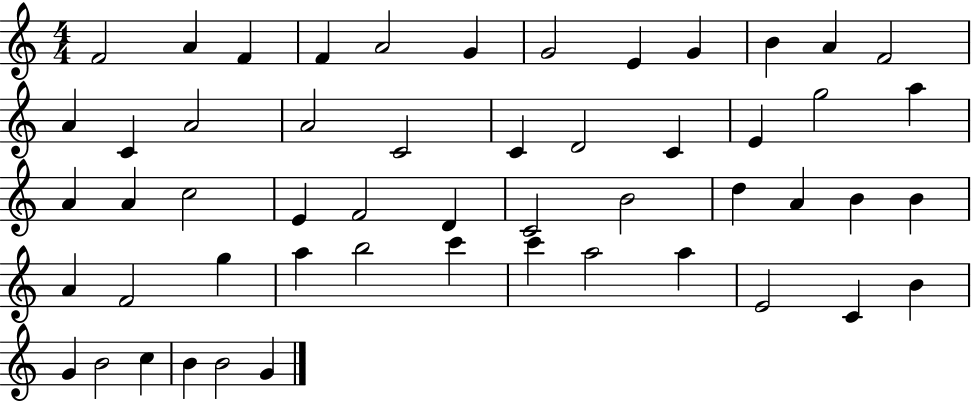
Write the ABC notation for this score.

X:1
T:
M:4/4
L:1/8
K:C
F4 A2 F2 | F2 A4 G2 | G4 E2 G2 | B2 A2 F4 |
A2 C2 A4 | A4 C4 | C2 D4 C2 | E2 g4 a2 |
A2 A2 c4 | E2 F4 D2 | C4 B4 | d2 A2 B2 B2 |
A2 F4 g2 | a2 b4 c'2 | c'2 a4 a2 | E4 C2 B2 |
G2 B4 c2 | B2 B4 G2 |]